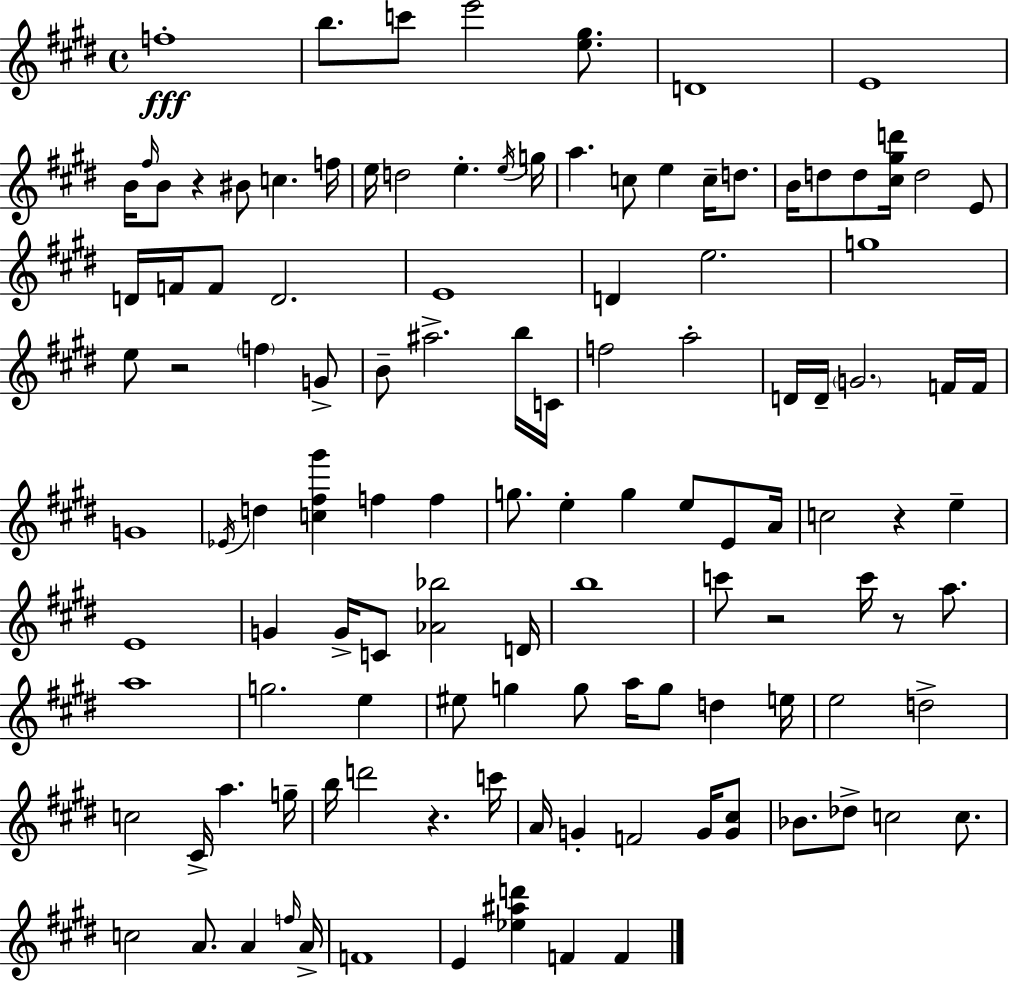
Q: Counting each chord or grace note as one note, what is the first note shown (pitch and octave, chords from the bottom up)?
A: F5